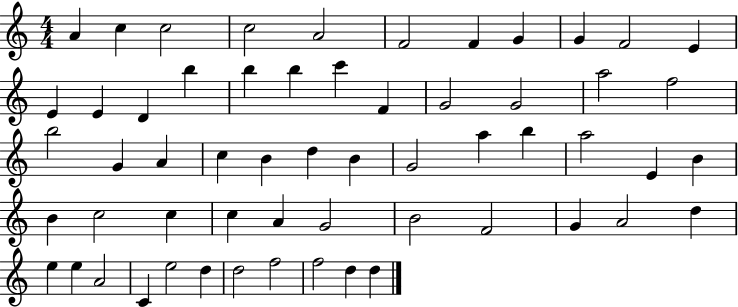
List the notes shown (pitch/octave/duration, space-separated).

A4/q C5/q C5/h C5/h A4/h F4/h F4/q G4/q G4/q F4/h E4/q E4/q E4/q D4/q B5/q B5/q B5/q C6/q F4/q G4/h G4/h A5/h F5/h B5/h G4/q A4/q C5/q B4/q D5/q B4/q G4/h A5/q B5/q A5/h E4/q B4/q B4/q C5/h C5/q C5/q A4/q G4/h B4/h F4/h G4/q A4/h D5/q E5/q E5/q A4/h C4/q E5/h D5/q D5/h F5/h F5/h D5/q D5/q